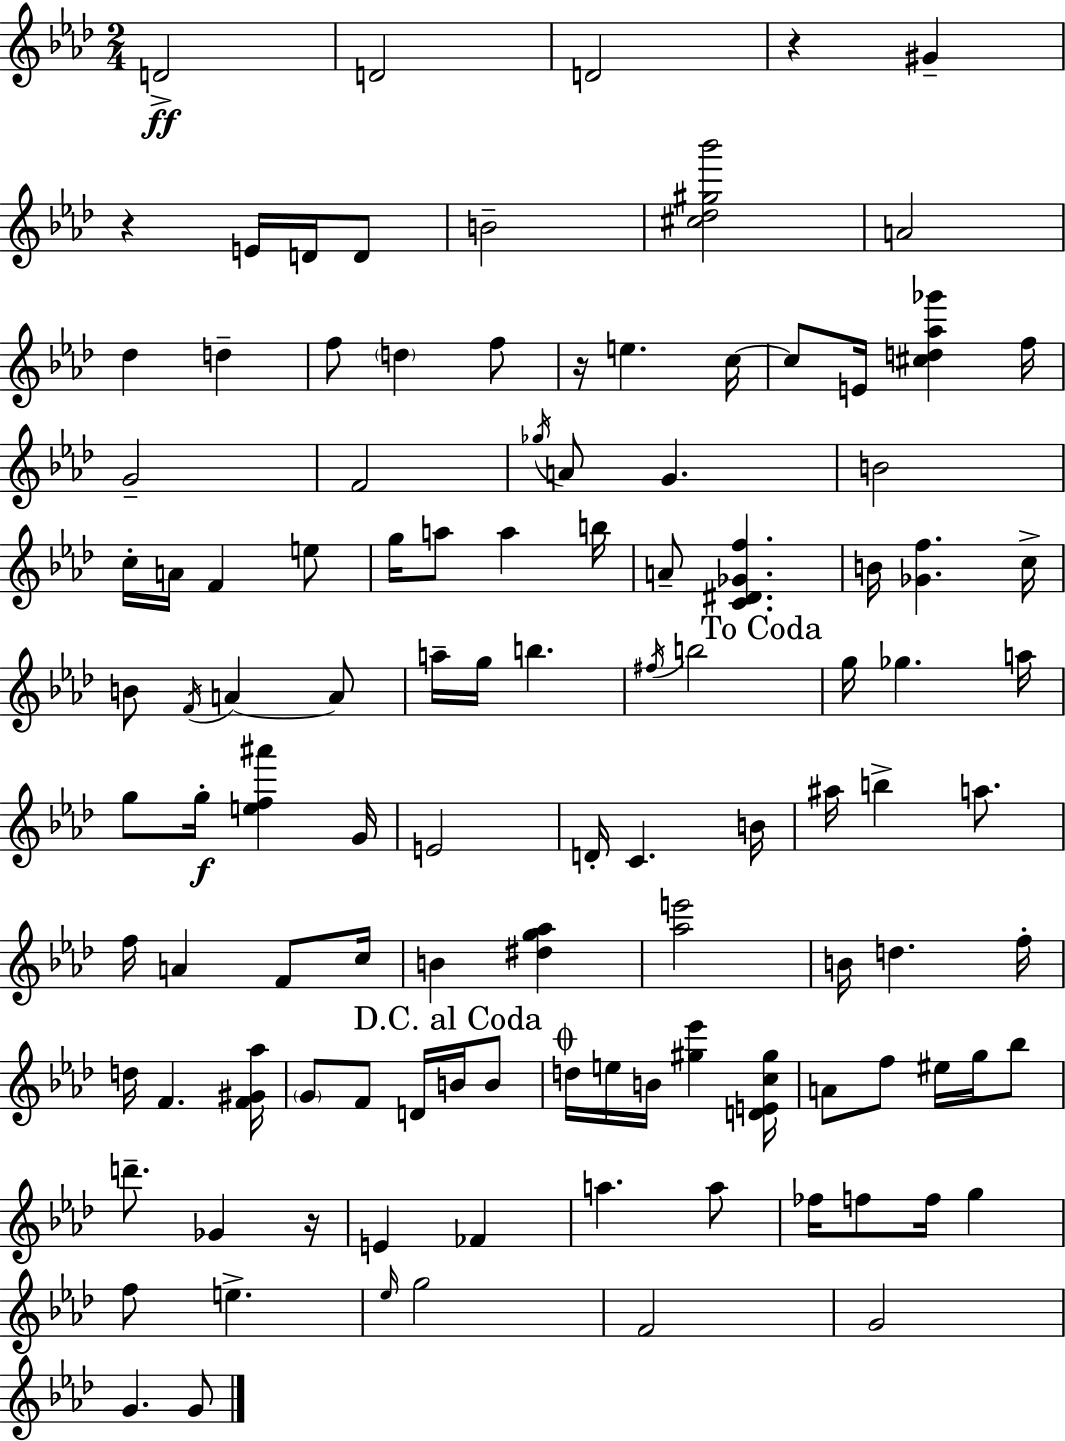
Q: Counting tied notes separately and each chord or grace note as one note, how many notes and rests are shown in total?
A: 113